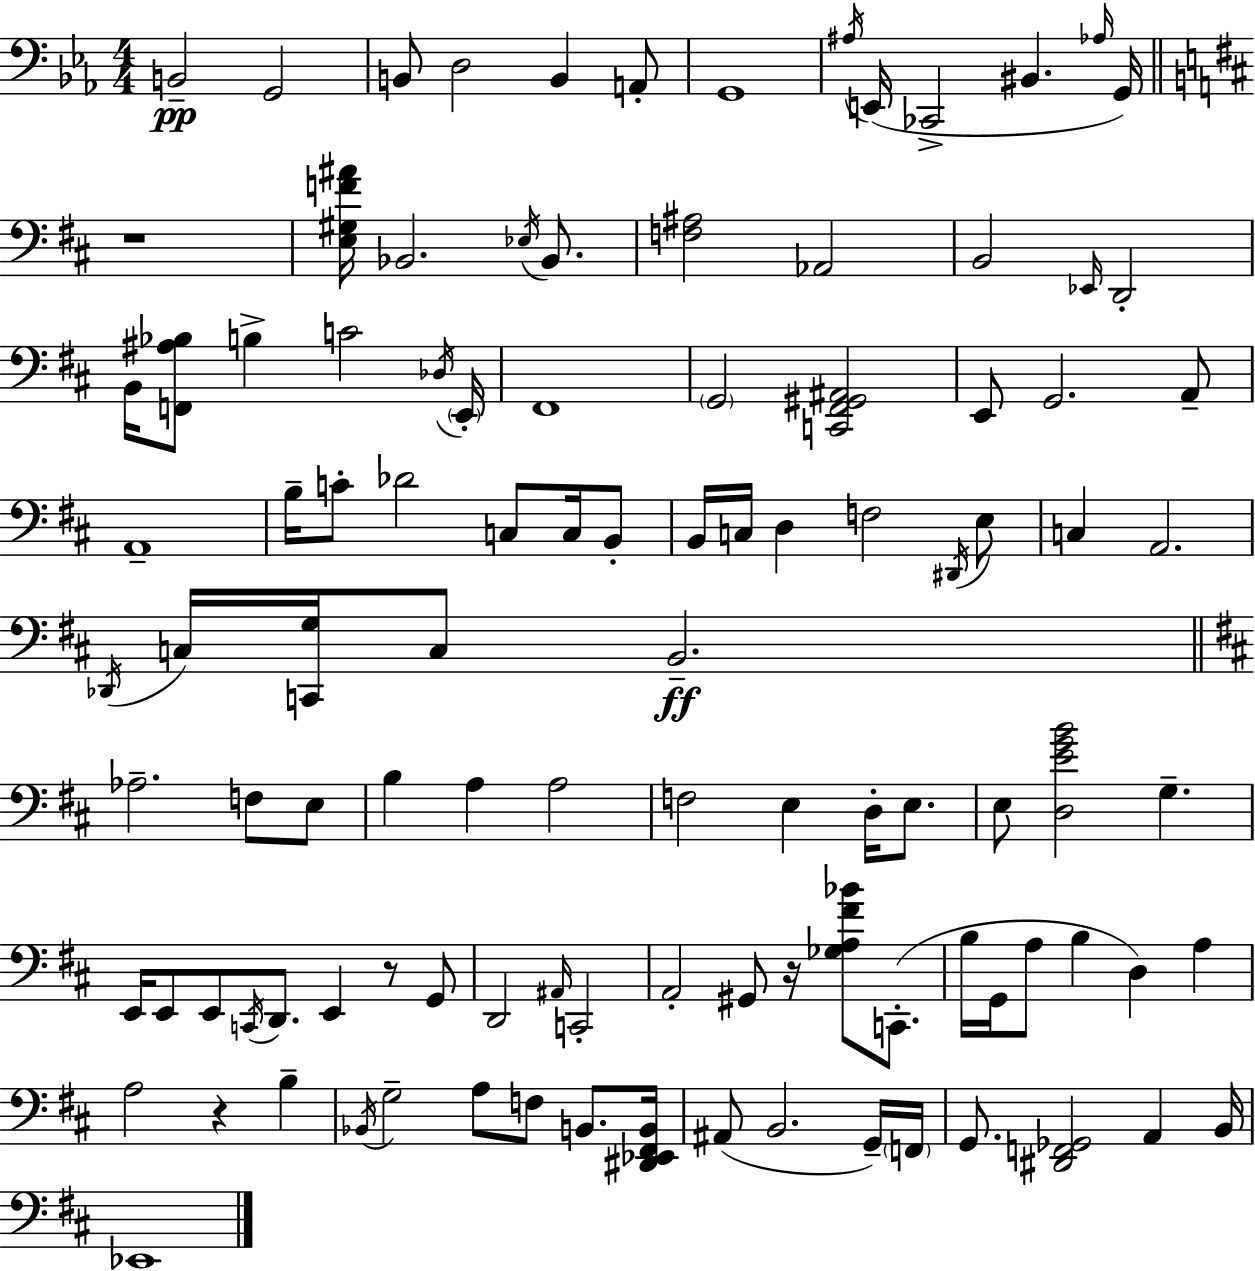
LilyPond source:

{
  \clef bass
  \numericTimeSignature
  \time 4/4
  \key c \minor
  b,2--\pp g,2 | b,8 d2 b,4 a,8-. | g,1 | \acciaccatura { ais16 } e,16( ces,2-> bis,4. \grace { aes16 } g,16) | \break \bar "||" \break \key d \major r1 | <e gis f' ais'>16 bes,2. \acciaccatura { ees16 } bes,8. | <f ais>2 aes,2 | b,2 \grace { ees,16 } d,2-. | \break b,16 <f, ais bes>8 b4-> c'2 \acciaccatura { des16 } \parenthesize e,16-. | fis,1 | \parenthesize g,2 <c, fis, gis, ais,>2 | e,8 g,2. a,8-- | \break a,1-- | b16-- c'8-. des'2 c8 c16 b,8-. | b,16 c16 d4 f2 \acciaccatura { dis,16 } e8 | c4 a,2. | \break \acciaccatura { des,16 } c16 <c, g>16 c8 b,2.--\ff | \bar "||" \break \key b \minor aes2.-- f8 e8 | b4 a4 a2 | f2 e4 d16-. e8. | e8 <d e' g' b'>2 g4.-- | \break e,16 e,8 e,8 \acciaccatura { c,16 } d,8. e,4 r8 g,8 | d,2 \grace { ais,16 } c,2-. | a,2-. gis,8 r16 <ges a fis' bes'>8 c,8.-.( | b16 g,16 a8 b4 d4) a4 | \break a2 r4 b4-- | \acciaccatura { bes,16 } g2-- a8 f8 b,8. <dis, ees, fis, b,>16 | ais,8( b,2. g,16--) \parenthesize f,16 | g,8. <dis, f, ges,>2 a,4 b,16 | \break ees,1 | \bar "|."
}